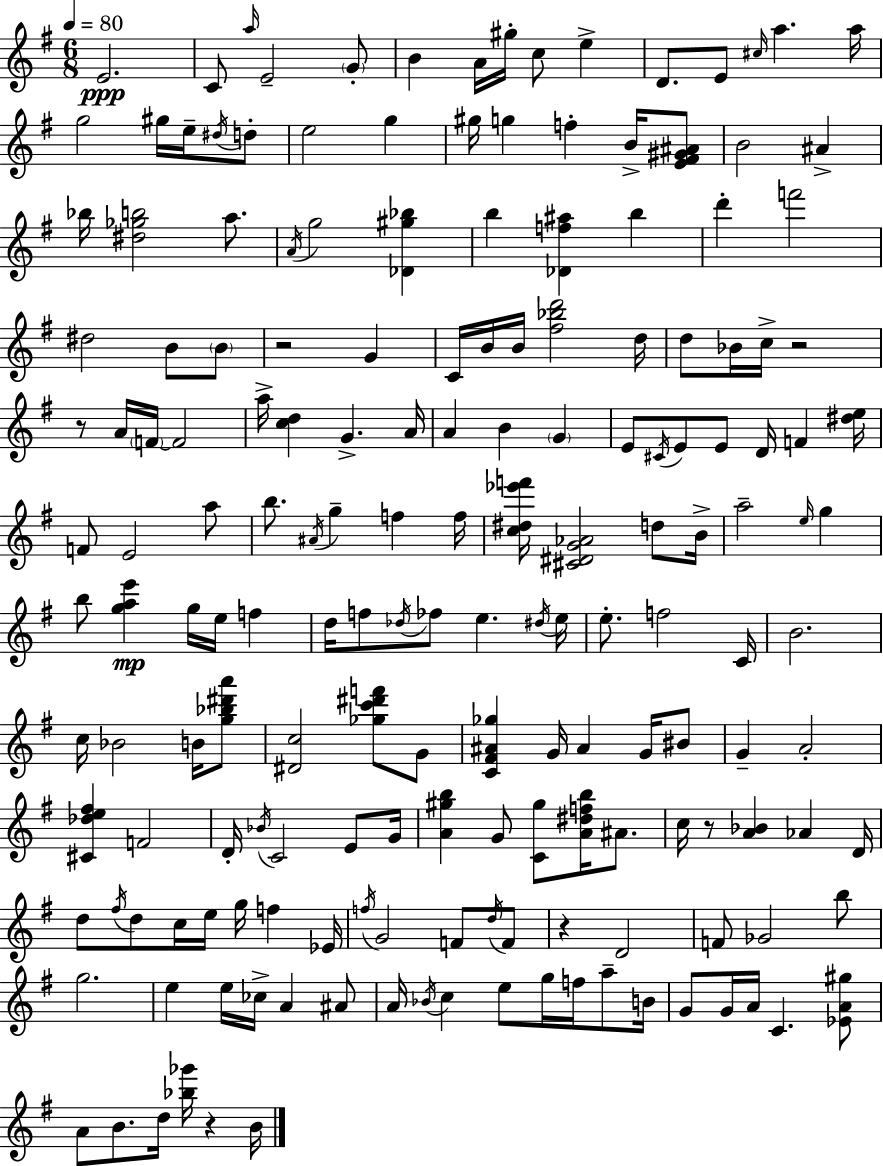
{
  \clef treble
  \numericTimeSignature
  \time 6/8
  \key e \minor
  \tempo 4 = 80
  e'2.\ppp | c'8 \grace { a''16 } e'2-- \parenthesize g'8-. | b'4 a'16 gis''16-. c''8 e''4-> | d'8. e'8 \grace { cis''16 } a''4. a''16 | \break g''2 gis''16 e''16-- \acciaccatura { dis''16 } d''8-. | e''2 g''4 | gis''16 g''4 f''4-. b'16-> <e' fis' gis' ais'>8 | b'2 ais'4-> | \break bes''16 <dis'' ges'' b''>2 a''8. | \acciaccatura { a'16 } g''2 <des' gis'' bes''>4 | b''4 <des' f'' ais''>4 b''4 | d'''4-. f'''2 | \break dis''2 b'8 \parenthesize b'8 | r2 g'4 | c'16 b'16 b'16 <fis'' bes'' d'''>2 d''16 | d''8 bes'16 c''16-> r2 | \break r8 a'16 \parenthesize f'16~ f'2 | a''16-> <c'' d''>4 g'4.-> a'16 | a'4 b'4 \parenthesize g'4 | e'8 \acciaccatura { cis'16 } e'8 e'8 d'16 f'4 <dis'' e''>16 | \break f'8 e'2 a''8 | b''8. \acciaccatura { ais'16 } g''4-- f''4 f''16 | <c'' dis'' ees''' f'''>16 <cis' dis' g' aes'>2 d''8 b'16-> | a''2-- \grace { e''16 } g''4 | \break b''8 <g'' a'' e'''>4\mp g''16 e''16 f''4 | d''16 f''8 \acciaccatura { des''16 } fes''8 e''4. \acciaccatura { dis''16 } e''16 | e''8.-. f''2 c'16 | b'2. | \break c''16 bes'2 b'16 <g'' bes'' dis''' a'''>8 | <dis' c''>2 <ges'' c''' dis''' f'''>8 g'8 | <c' fis' ais' ges''>4 g'16 ais'4 g'16 bis'8 | g'4-- a'2-. | \break <cis' des'' e'' fis''>4 f'2 | d'16-. \acciaccatura { bes'16 } c'2 e'8 g'16 | <a' gis'' b''>4 g'8 <c' gis''>8 <a' dis'' f'' b''>16 ais'8. | c''16 r8 <a' bes'>4 aes'4 d'16 | \break d''8 \acciaccatura { fis''16 } d''8 c''16 e''16 g''16 f''4 ees'16 | \acciaccatura { f''16 } g'2 f'8 \acciaccatura { d''16 } f'8 | r4 d'2 | f'8 ges'2 b''8 | \break g''2. | e''4 e''16 ces''16-> a'4 ais'8 | a'16 \acciaccatura { bes'16 } c''4 e''8 g''16 f''16 a''8-- b'16 | g'8 g'16 a'16 c'4. <ees' a' gis''>8 | \break a'8 b'8. d''16 <bes'' ges'''>16 r4 b'16 | \bar "|."
}